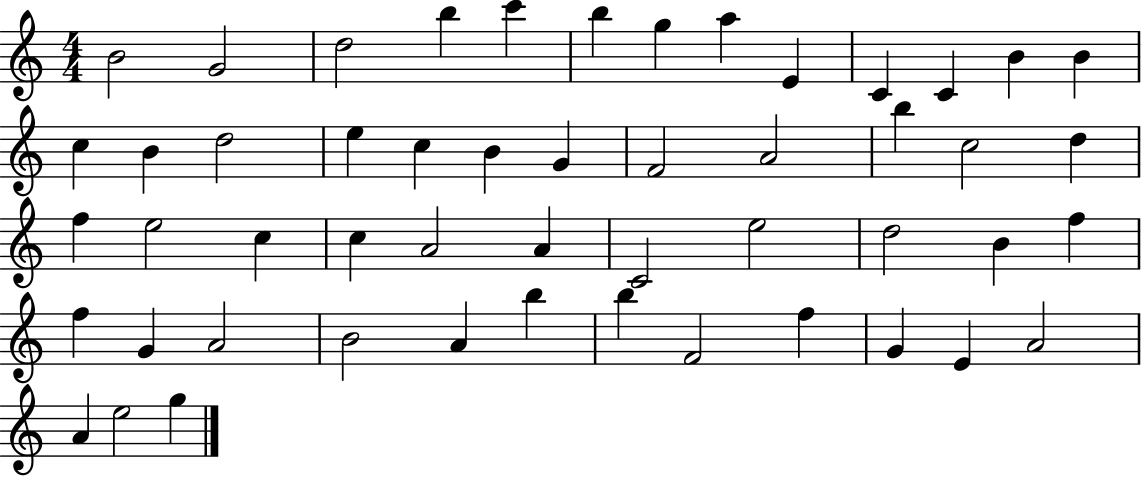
B4/h G4/h D5/h B5/q C6/q B5/q G5/q A5/q E4/q C4/q C4/q B4/q B4/q C5/q B4/q D5/h E5/q C5/q B4/q G4/q F4/h A4/h B5/q C5/h D5/q F5/q E5/h C5/q C5/q A4/h A4/q C4/h E5/h D5/h B4/q F5/q F5/q G4/q A4/h B4/h A4/q B5/q B5/q F4/h F5/q G4/q E4/q A4/h A4/q E5/h G5/q